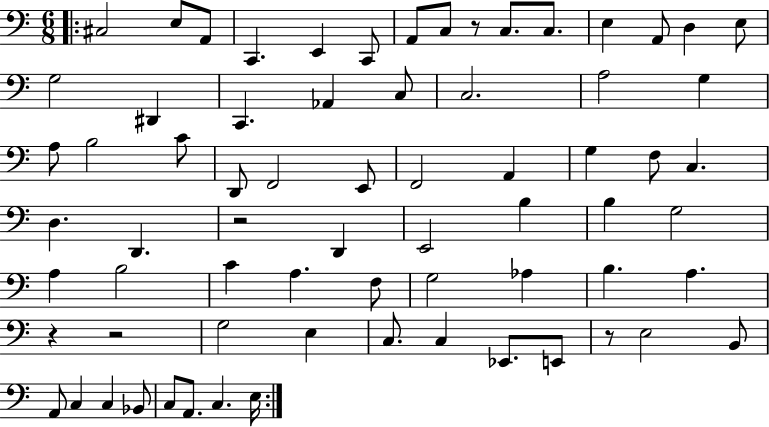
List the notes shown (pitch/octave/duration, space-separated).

C#3/h E3/e A2/e C2/q. E2/q C2/e A2/e C3/e R/e C3/e. C3/e. E3/q A2/e D3/q E3/e G3/h D#2/q C2/q. Ab2/q C3/e C3/h. A3/h G3/q A3/e B3/h C4/e D2/e F2/h E2/e F2/h A2/q G3/q F3/e C3/q. D3/q. D2/q. R/h D2/q E2/h B3/q B3/q G3/h A3/q B3/h C4/q A3/q. F3/e G3/h Ab3/q B3/q. A3/q. R/q R/h G3/h E3/q C3/e. C3/q Eb2/e. E2/e R/e E3/h B2/e A2/e C3/q C3/q Bb2/e C3/e A2/e. C3/q. E3/s